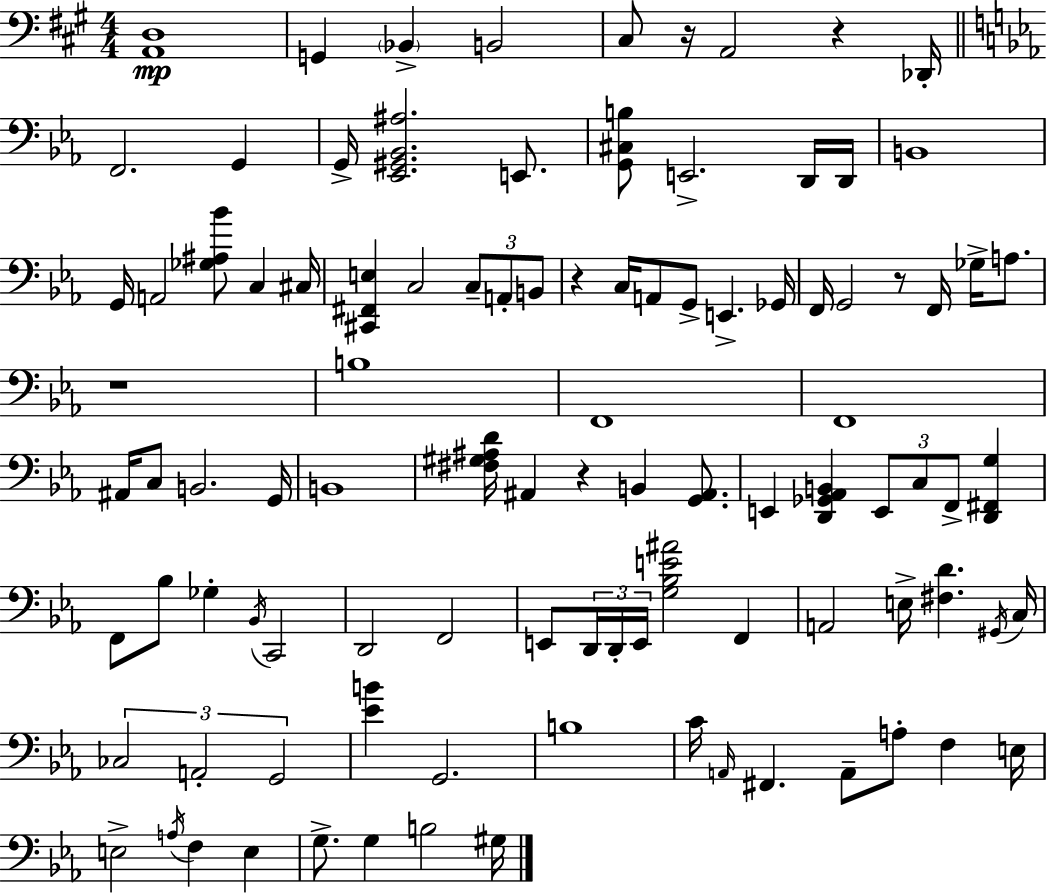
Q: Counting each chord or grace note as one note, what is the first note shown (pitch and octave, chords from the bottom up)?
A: [A2,D3]